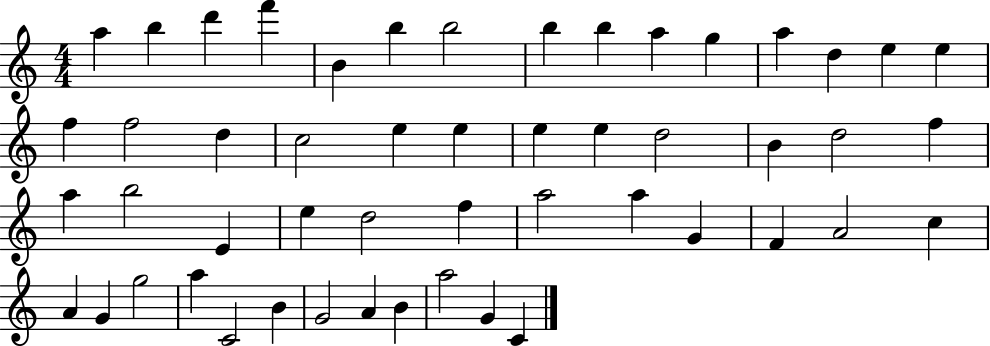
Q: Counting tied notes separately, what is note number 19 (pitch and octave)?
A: C5